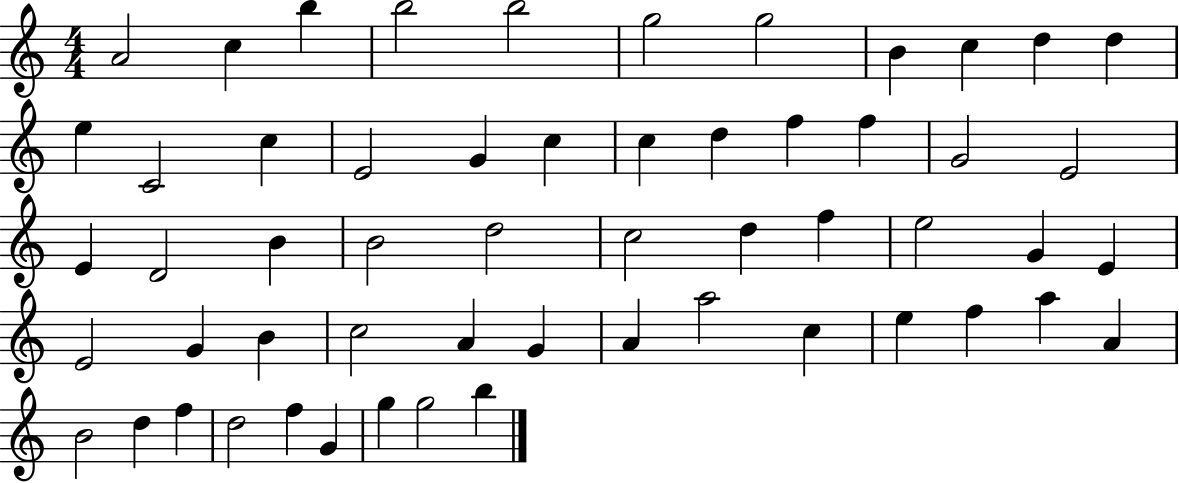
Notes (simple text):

A4/h C5/q B5/q B5/h B5/h G5/h G5/h B4/q C5/q D5/q D5/q E5/q C4/h C5/q E4/h G4/q C5/q C5/q D5/q F5/q F5/q G4/h E4/h E4/q D4/h B4/q B4/h D5/h C5/h D5/q F5/q E5/h G4/q E4/q E4/h G4/q B4/q C5/h A4/q G4/q A4/q A5/h C5/q E5/q F5/q A5/q A4/q B4/h D5/q F5/q D5/h F5/q G4/q G5/q G5/h B5/q